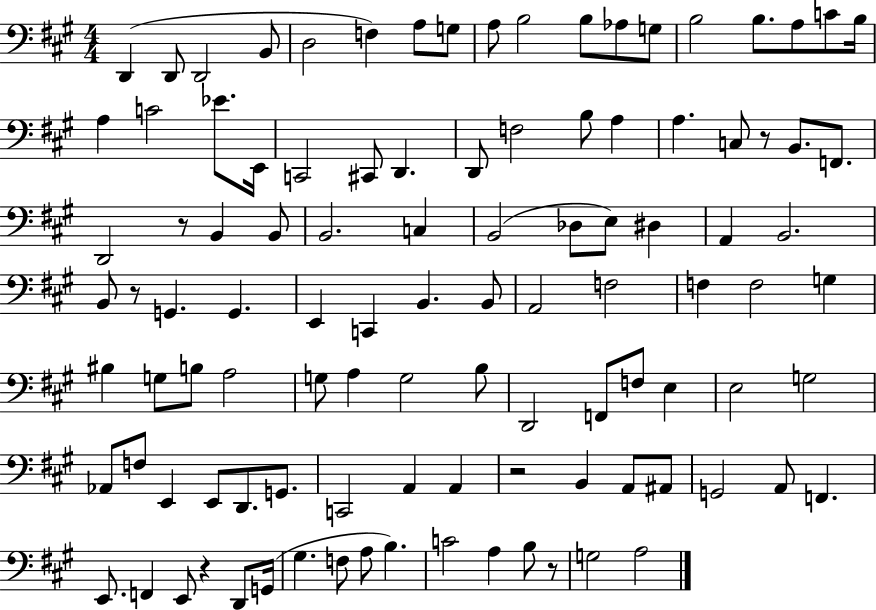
X:1
T:
M:4/4
L:1/8
K:A clef=bass
(D,,2 D,, D,,4 B,, | D,4 =F,2) A, =G, | A, B,4 B, _A, =G, | B,4 B,3/2 A, =C B,/2 |
A,2 =C4 _E3/2 =E,,/2 | =C,,4 ^C,, D,,3 | D,, =F,4 B, A,2 | A,3 =C, z B,,3/2 =F,,3/2 |
D,,4 z B,,2 B,, | B,,6 =C,2 | (B,,4 _D, E,) ^D,2 | A,,2 B,,6 |
B,, z =G,,3 =G,,3 | E,,2 =C,,2 B,,3 B,, | A,,4 =F,4 | =F,2 =F,4 =G,2 |
^B,2 =G, =B, A,4 | =G, A,2 =G,4 B, | D,,4 =F,, =F, E,2 | E,4 =G,4 |
_A,, =F, E,,2 E,, D,,3/2 =G,,3/2 | =C,,4 A,,2 A,,2 | z4 B,,2 A,, ^A,, | =G,,4 A,, =F,,3 |
E,,3/2 =F,,2 E,, z2 D,, (=G,,/2 | G,3 =F, A, B,3) | =C4 A,2 B, z | =G,4 A,4 |]